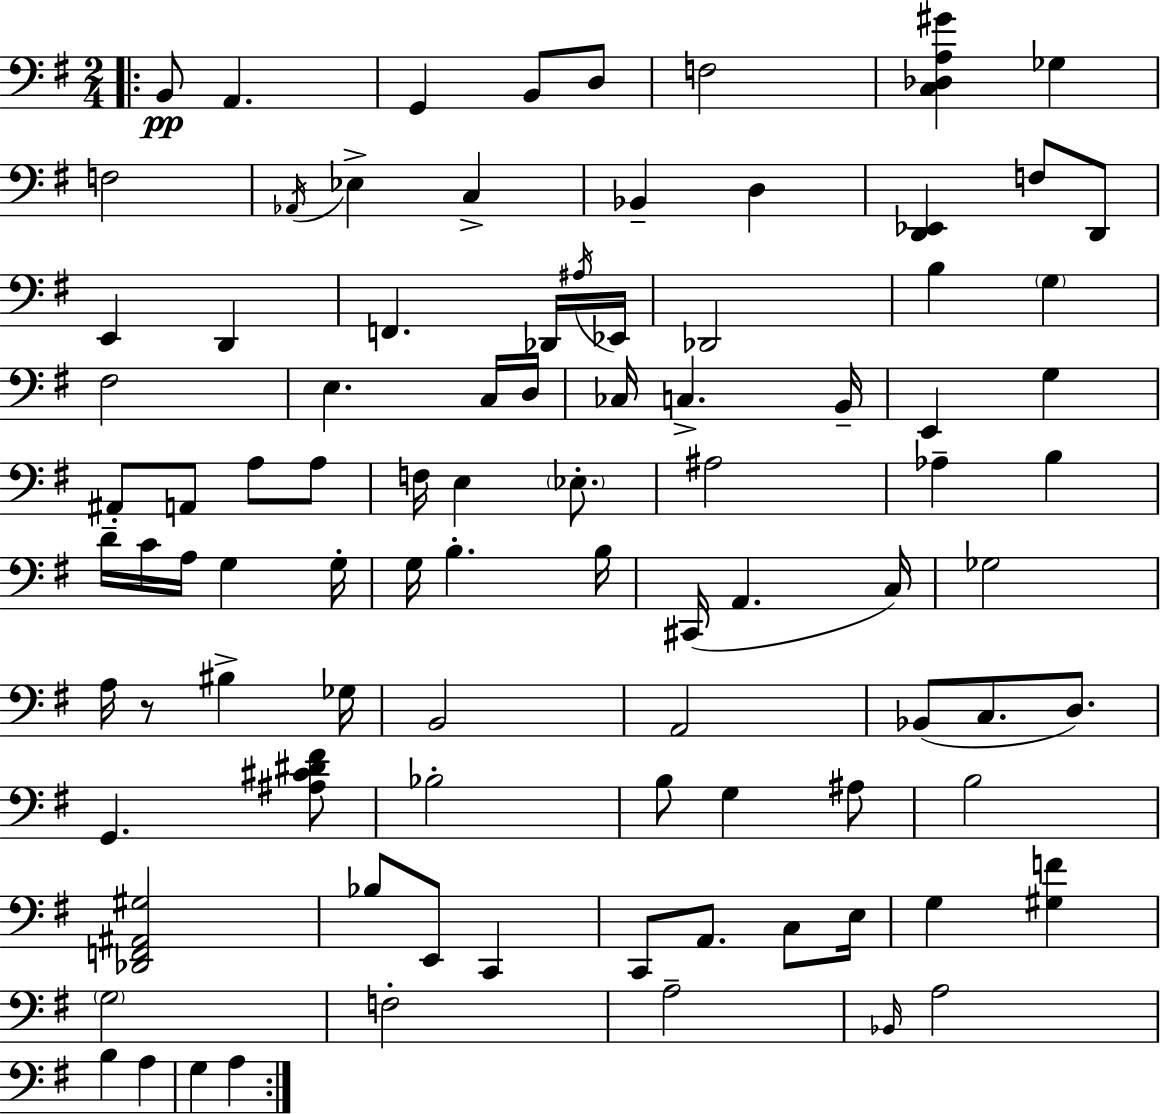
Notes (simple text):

B2/e A2/q. G2/q B2/e D3/e F3/h [C3,Db3,A3,G#4]/q Gb3/q F3/h {Ab2/s} Eb3/q C3/q Bb2/q D3/q [D2,Eb2]/q F3/e D2/e E2/q D2/q F2/q. Db2/s {A#3/s} Eb2/s Db2/h B3/q G3/q F#3/h E3/q. C3/s D3/s Cb3/s C3/q. B2/s E2/q G3/q A#2/e A2/e A3/e A3/e F3/s E3/q Eb3/e. A#3/h Ab3/q B3/q D4/s C4/s A3/s G3/q G3/s G3/s B3/q. B3/s C#2/s A2/q. C3/s Gb3/h A3/s R/e B#3/q Gb3/s B2/h A2/h Bb2/e C3/e. D3/e. G2/q. [A#3,C#4,D#4,F#4]/e Bb3/h B3/e G3/q A#3/e B3/h [Db2,F2,A#2,G#3]/h Bb3/e E2/e C2/q C2/e A2/e. C3/e E3/s G3/q [G#3,F4]/q G3/h F3/h A3/h {Bb2/s} A3/h B3/q A3/q G3/q A3/q